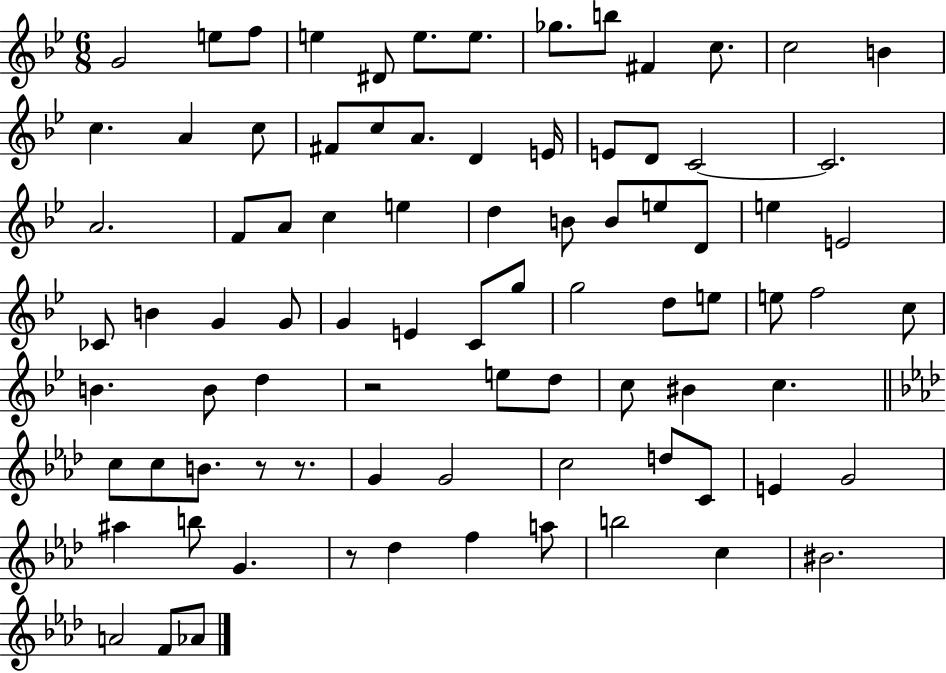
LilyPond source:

{
  \clef treble
  \numericTimeSignature
  \time 6/8
  \key bes \major
  g'2 e''8 f''8 | e''4 dis'8 e''8. e''8. | ges''8. b''8 fis'4 c''8. | c''2 b'4 | \break c''4. a'4 c''8 | fis'8 c''8 a'8. d'4 e'16 | e'8 d'8 c'2~ | c'2. | \break a'2. | f'8 a'8 c''4 e''4 | d''4 b'8 b'8 e''8 d'8 | e''4 e'2 | \break ces'8 b'4 g'4 g'8 | g'4 e'4 c'8 g''8 | g''2 d''8 e''8 | e''8 f''2 c''8 | \break b'4. b'8 d''4 | r2 e''8 d''8 | c''8 bis'4 c''4. | \bar "||" \break \key f \minor c''8 c''8 b'8. r8 r8. | g'4 g'2 | c''2 d''8 c'8 | e'4 g'2 | \break ais''4 b''8 g'4. | r8 des''4 f''4 a''8 | b''2 c''4 | bis'2. | \break a'2 f'8 aes'8 | \bar "|."
}